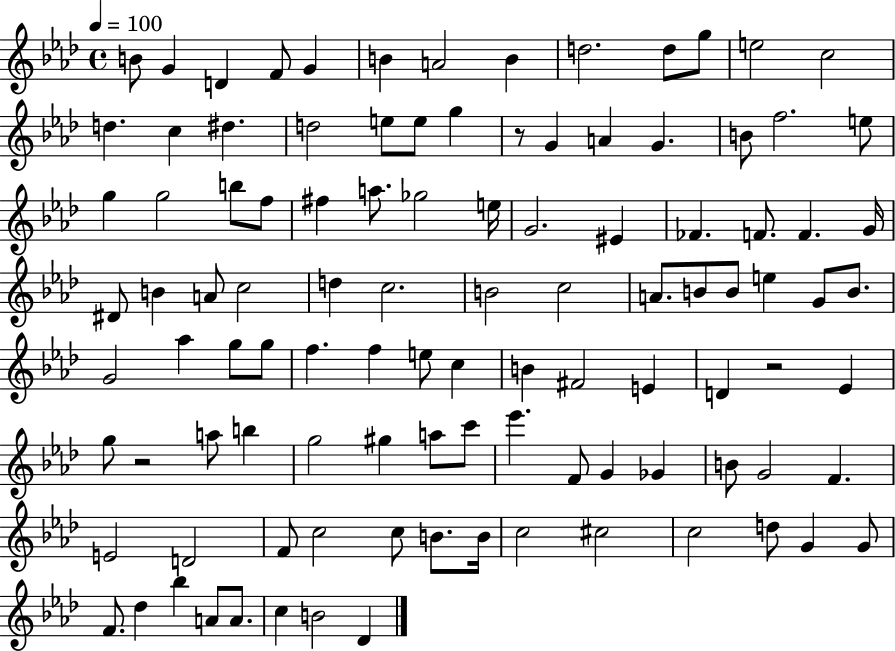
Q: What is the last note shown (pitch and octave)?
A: Db4